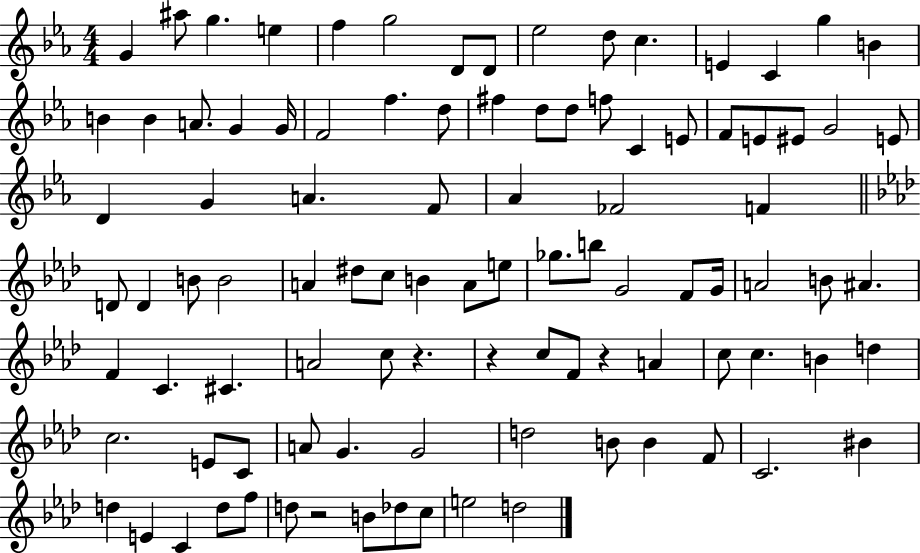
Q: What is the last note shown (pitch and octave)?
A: D5